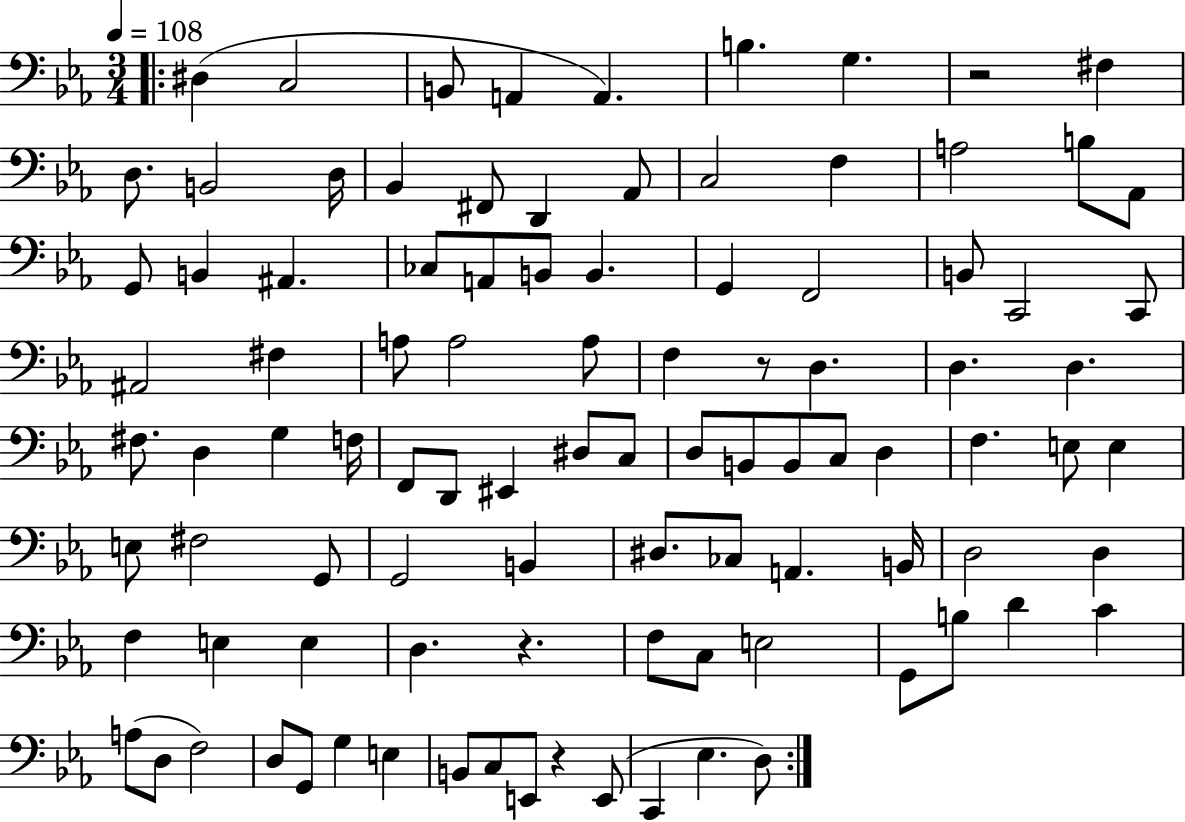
{
  \clef bass
  \numericTimeSignature
  \time 3/4
  \key ees \major
  \tempo 4 = 108
  \repeat volta 2 { \bar ".|:" dis4( c2 | b,8 a,4 a,4.) | b4. g4. | r2 fis4 | \break d8. b,2 d16 | bes,4 fis,8 d,4 aes,8 | c2 f4 | a2 b8 aes,8 | \break g,8 b,4 ais,4. | ces8 a,8 b,8 b,4. | g,4 f,2 | b,8 c,2 c,8 | \break ais,2 fis4 | a8 a2 a8 | f4 r8 d4. | d4. d4. | \break fis8. d4 g4 f16 | f,8 d,8 eis,4 dis8 c8 | d8 b,8 b,8 c8 d4 | f4. e8 e4 | \break e8 fis2 g,8 | g,2 b,4 | dis8. ces8 a,4. b,16 | d2 d4 | \break f4 e4 e4 | d4. r4. | f8 c8 e2 | g,8 b8 d'4 c'4 | \break a8( d8 f2) | d8 g,8 g4 e4 | b,8 c8 e,8 r4 e,8( | c,4 ees4. d8) | \break }
}